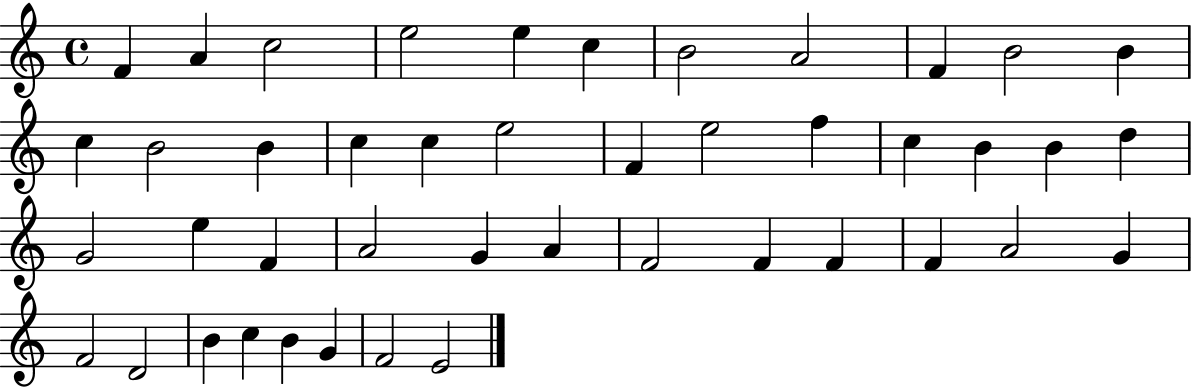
F4/q A4/q C5/h E5/h E5/q C5/q B4/h A4/h F4/q B4/h B4/q C5/q B4/h B4/q C5/q C5/q E5/h F4/q E5/h F5/q C5/q B4/q B4/q D5/q G4/h E5/q F4/q A4/h G4/q A4/q F4/h F4/q F4/q F4/q A4/h G4/q F4/h D4/h B4/q C5/q B4/q G4/q F4/h E4/h